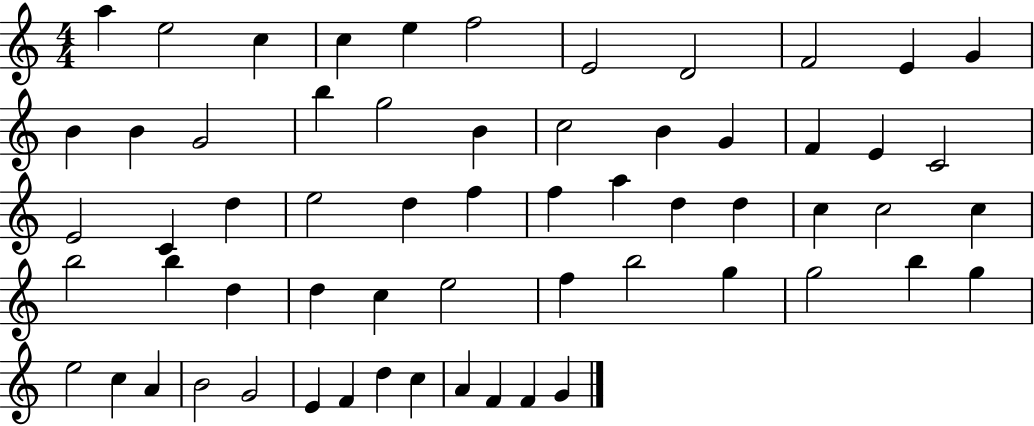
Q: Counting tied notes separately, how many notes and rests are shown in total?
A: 61